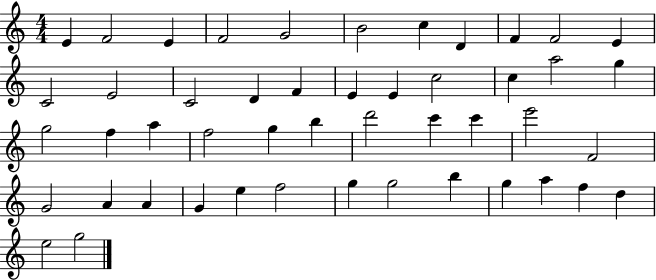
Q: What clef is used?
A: treble